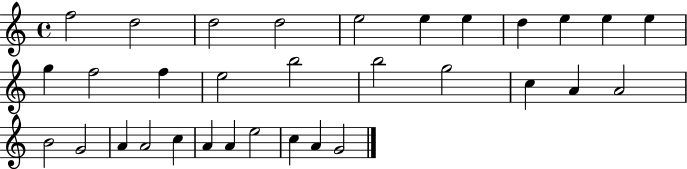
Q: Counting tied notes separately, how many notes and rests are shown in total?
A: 32